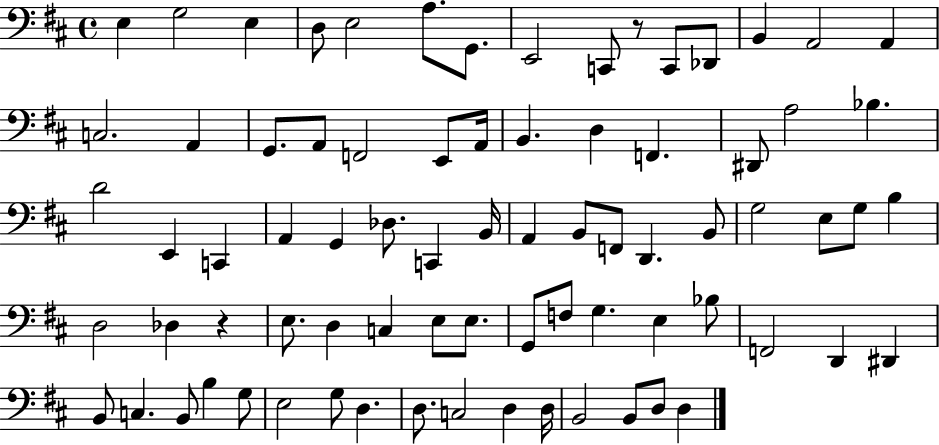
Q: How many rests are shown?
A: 2